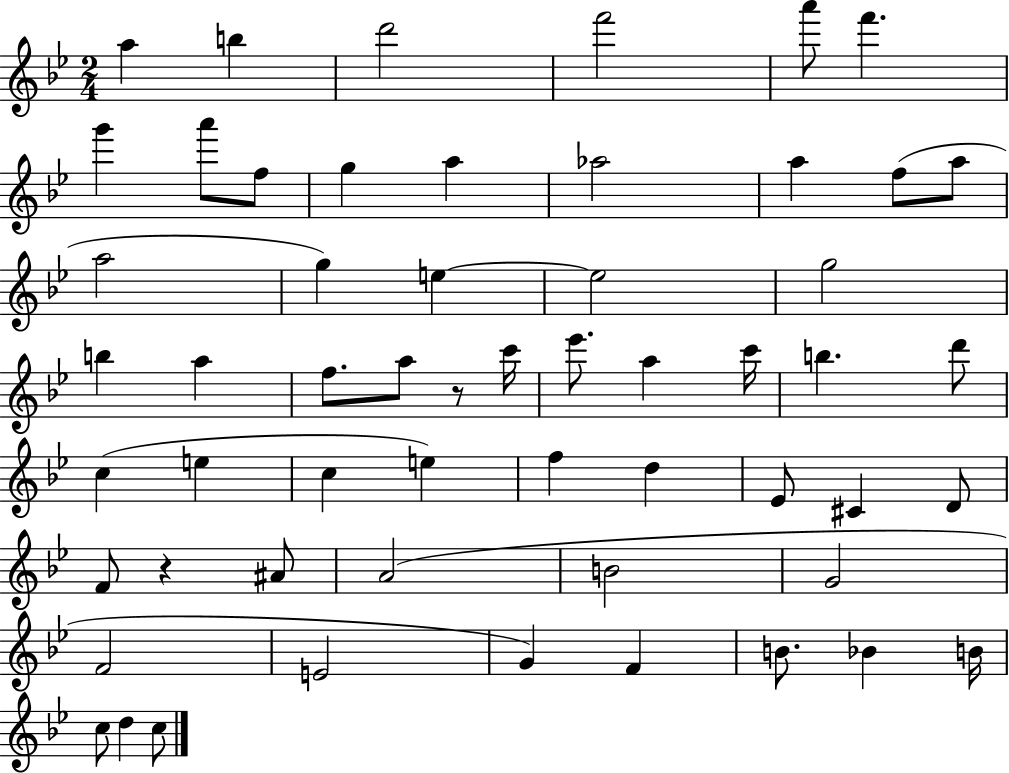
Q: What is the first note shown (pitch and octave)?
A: A5